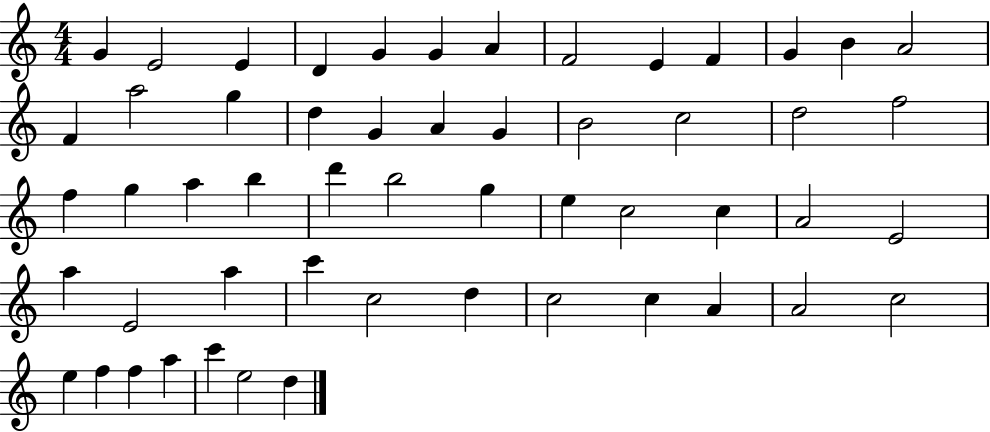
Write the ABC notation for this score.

X:1
T:
M:4/4
L:1/8
K:C
G2 E4 E2 | D2 G2 G2 A2 | F4 E2 F2 | G2 B2 A4 |
F2 a4 g2 | d2 G2 A2 G2 | B4 c4 | d4 f4 |
f2 g2 a2 b2 | d'2 b4 g2 | e2 c4 c2 | A4 E4 |
a2 E4 a2 | c'2 c4 d2 | c4 c2 A2 | A4 c4 |
e2 f2 f2 a2 | c'2 e4 d2 |]